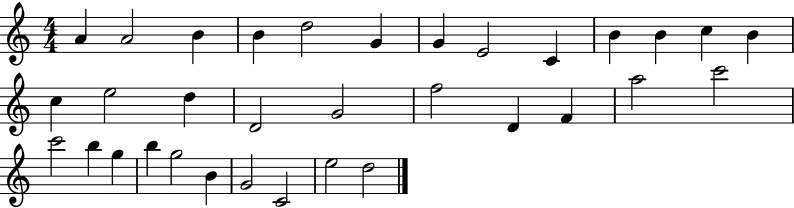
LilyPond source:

{
  \clef treble
  \numericTimeSignature
  \time 4/4
  \key c \major
  a'4 a'2 b'4 | b'4 d''2 g'4 | g'4 e'2 c'4 | b'4 b'4 c''4 b'4 | \break c''4 e''2 d''4 | d'2 g'2 | f''2 d'4 f'4 | a''2 c'''2 | \break c'''2 b''4 g''4 | b''4 g''2 b'4 | g'2 c'2 | e''2 d''2 | \break \bar "|."
}